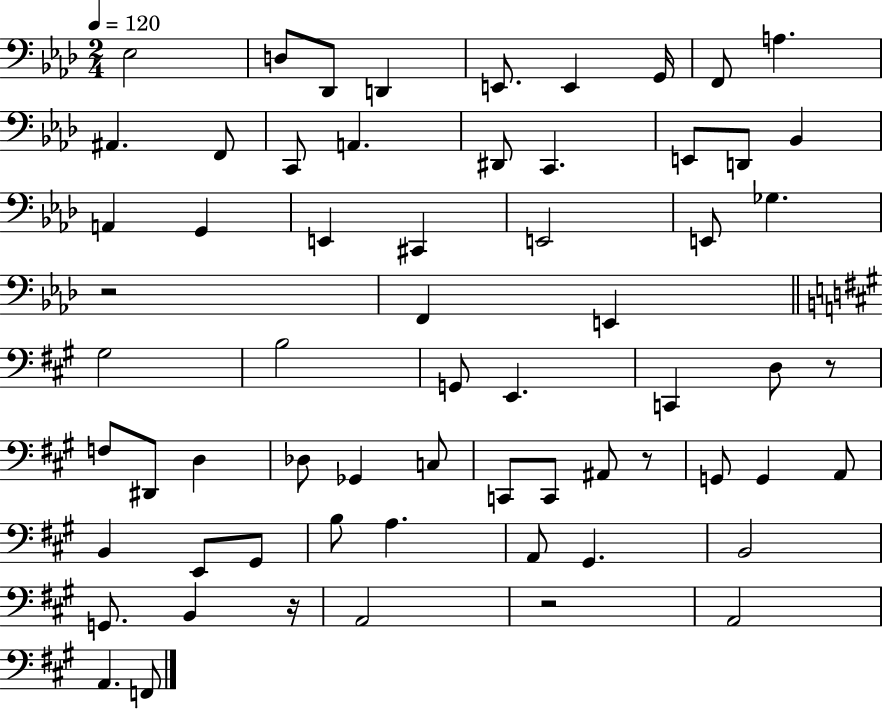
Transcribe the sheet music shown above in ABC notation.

X:1
T:
M:2/4
L:1/8
Q:1/4=120
K:Ab clef=bass
E,4 | =D, _D,, =D,,2 | =E,,3/2 =E,,2 G,,/2 | F,, =A,3 |
^A,,3 F,, | C,, =A,,3 | ^D,, C,,3 | =E,, =D,, B,,2 |
=A,,2 G,,2 | =E,,2 ^C,,2 | =E,,4 | =E,, _G,3 |
z4 | F,,2 =E,,2 ||
K:A clef=bass
G,4 | B,4 | =G,, E,,3 | =C,,2 D, z |
=F, ^D,, =D,2 | _D, _G,,2 =C, | =C,, =C,, ^A,, z | =G,, =G,,2 A,, |
B,,2 E,, G,, | B, A,3 | A,, G,,3 | B,,4 |
=G,,3/2 B,,2 z/2 | A,,4 | z4 | A,,4 |
A,,3 =F,, |]